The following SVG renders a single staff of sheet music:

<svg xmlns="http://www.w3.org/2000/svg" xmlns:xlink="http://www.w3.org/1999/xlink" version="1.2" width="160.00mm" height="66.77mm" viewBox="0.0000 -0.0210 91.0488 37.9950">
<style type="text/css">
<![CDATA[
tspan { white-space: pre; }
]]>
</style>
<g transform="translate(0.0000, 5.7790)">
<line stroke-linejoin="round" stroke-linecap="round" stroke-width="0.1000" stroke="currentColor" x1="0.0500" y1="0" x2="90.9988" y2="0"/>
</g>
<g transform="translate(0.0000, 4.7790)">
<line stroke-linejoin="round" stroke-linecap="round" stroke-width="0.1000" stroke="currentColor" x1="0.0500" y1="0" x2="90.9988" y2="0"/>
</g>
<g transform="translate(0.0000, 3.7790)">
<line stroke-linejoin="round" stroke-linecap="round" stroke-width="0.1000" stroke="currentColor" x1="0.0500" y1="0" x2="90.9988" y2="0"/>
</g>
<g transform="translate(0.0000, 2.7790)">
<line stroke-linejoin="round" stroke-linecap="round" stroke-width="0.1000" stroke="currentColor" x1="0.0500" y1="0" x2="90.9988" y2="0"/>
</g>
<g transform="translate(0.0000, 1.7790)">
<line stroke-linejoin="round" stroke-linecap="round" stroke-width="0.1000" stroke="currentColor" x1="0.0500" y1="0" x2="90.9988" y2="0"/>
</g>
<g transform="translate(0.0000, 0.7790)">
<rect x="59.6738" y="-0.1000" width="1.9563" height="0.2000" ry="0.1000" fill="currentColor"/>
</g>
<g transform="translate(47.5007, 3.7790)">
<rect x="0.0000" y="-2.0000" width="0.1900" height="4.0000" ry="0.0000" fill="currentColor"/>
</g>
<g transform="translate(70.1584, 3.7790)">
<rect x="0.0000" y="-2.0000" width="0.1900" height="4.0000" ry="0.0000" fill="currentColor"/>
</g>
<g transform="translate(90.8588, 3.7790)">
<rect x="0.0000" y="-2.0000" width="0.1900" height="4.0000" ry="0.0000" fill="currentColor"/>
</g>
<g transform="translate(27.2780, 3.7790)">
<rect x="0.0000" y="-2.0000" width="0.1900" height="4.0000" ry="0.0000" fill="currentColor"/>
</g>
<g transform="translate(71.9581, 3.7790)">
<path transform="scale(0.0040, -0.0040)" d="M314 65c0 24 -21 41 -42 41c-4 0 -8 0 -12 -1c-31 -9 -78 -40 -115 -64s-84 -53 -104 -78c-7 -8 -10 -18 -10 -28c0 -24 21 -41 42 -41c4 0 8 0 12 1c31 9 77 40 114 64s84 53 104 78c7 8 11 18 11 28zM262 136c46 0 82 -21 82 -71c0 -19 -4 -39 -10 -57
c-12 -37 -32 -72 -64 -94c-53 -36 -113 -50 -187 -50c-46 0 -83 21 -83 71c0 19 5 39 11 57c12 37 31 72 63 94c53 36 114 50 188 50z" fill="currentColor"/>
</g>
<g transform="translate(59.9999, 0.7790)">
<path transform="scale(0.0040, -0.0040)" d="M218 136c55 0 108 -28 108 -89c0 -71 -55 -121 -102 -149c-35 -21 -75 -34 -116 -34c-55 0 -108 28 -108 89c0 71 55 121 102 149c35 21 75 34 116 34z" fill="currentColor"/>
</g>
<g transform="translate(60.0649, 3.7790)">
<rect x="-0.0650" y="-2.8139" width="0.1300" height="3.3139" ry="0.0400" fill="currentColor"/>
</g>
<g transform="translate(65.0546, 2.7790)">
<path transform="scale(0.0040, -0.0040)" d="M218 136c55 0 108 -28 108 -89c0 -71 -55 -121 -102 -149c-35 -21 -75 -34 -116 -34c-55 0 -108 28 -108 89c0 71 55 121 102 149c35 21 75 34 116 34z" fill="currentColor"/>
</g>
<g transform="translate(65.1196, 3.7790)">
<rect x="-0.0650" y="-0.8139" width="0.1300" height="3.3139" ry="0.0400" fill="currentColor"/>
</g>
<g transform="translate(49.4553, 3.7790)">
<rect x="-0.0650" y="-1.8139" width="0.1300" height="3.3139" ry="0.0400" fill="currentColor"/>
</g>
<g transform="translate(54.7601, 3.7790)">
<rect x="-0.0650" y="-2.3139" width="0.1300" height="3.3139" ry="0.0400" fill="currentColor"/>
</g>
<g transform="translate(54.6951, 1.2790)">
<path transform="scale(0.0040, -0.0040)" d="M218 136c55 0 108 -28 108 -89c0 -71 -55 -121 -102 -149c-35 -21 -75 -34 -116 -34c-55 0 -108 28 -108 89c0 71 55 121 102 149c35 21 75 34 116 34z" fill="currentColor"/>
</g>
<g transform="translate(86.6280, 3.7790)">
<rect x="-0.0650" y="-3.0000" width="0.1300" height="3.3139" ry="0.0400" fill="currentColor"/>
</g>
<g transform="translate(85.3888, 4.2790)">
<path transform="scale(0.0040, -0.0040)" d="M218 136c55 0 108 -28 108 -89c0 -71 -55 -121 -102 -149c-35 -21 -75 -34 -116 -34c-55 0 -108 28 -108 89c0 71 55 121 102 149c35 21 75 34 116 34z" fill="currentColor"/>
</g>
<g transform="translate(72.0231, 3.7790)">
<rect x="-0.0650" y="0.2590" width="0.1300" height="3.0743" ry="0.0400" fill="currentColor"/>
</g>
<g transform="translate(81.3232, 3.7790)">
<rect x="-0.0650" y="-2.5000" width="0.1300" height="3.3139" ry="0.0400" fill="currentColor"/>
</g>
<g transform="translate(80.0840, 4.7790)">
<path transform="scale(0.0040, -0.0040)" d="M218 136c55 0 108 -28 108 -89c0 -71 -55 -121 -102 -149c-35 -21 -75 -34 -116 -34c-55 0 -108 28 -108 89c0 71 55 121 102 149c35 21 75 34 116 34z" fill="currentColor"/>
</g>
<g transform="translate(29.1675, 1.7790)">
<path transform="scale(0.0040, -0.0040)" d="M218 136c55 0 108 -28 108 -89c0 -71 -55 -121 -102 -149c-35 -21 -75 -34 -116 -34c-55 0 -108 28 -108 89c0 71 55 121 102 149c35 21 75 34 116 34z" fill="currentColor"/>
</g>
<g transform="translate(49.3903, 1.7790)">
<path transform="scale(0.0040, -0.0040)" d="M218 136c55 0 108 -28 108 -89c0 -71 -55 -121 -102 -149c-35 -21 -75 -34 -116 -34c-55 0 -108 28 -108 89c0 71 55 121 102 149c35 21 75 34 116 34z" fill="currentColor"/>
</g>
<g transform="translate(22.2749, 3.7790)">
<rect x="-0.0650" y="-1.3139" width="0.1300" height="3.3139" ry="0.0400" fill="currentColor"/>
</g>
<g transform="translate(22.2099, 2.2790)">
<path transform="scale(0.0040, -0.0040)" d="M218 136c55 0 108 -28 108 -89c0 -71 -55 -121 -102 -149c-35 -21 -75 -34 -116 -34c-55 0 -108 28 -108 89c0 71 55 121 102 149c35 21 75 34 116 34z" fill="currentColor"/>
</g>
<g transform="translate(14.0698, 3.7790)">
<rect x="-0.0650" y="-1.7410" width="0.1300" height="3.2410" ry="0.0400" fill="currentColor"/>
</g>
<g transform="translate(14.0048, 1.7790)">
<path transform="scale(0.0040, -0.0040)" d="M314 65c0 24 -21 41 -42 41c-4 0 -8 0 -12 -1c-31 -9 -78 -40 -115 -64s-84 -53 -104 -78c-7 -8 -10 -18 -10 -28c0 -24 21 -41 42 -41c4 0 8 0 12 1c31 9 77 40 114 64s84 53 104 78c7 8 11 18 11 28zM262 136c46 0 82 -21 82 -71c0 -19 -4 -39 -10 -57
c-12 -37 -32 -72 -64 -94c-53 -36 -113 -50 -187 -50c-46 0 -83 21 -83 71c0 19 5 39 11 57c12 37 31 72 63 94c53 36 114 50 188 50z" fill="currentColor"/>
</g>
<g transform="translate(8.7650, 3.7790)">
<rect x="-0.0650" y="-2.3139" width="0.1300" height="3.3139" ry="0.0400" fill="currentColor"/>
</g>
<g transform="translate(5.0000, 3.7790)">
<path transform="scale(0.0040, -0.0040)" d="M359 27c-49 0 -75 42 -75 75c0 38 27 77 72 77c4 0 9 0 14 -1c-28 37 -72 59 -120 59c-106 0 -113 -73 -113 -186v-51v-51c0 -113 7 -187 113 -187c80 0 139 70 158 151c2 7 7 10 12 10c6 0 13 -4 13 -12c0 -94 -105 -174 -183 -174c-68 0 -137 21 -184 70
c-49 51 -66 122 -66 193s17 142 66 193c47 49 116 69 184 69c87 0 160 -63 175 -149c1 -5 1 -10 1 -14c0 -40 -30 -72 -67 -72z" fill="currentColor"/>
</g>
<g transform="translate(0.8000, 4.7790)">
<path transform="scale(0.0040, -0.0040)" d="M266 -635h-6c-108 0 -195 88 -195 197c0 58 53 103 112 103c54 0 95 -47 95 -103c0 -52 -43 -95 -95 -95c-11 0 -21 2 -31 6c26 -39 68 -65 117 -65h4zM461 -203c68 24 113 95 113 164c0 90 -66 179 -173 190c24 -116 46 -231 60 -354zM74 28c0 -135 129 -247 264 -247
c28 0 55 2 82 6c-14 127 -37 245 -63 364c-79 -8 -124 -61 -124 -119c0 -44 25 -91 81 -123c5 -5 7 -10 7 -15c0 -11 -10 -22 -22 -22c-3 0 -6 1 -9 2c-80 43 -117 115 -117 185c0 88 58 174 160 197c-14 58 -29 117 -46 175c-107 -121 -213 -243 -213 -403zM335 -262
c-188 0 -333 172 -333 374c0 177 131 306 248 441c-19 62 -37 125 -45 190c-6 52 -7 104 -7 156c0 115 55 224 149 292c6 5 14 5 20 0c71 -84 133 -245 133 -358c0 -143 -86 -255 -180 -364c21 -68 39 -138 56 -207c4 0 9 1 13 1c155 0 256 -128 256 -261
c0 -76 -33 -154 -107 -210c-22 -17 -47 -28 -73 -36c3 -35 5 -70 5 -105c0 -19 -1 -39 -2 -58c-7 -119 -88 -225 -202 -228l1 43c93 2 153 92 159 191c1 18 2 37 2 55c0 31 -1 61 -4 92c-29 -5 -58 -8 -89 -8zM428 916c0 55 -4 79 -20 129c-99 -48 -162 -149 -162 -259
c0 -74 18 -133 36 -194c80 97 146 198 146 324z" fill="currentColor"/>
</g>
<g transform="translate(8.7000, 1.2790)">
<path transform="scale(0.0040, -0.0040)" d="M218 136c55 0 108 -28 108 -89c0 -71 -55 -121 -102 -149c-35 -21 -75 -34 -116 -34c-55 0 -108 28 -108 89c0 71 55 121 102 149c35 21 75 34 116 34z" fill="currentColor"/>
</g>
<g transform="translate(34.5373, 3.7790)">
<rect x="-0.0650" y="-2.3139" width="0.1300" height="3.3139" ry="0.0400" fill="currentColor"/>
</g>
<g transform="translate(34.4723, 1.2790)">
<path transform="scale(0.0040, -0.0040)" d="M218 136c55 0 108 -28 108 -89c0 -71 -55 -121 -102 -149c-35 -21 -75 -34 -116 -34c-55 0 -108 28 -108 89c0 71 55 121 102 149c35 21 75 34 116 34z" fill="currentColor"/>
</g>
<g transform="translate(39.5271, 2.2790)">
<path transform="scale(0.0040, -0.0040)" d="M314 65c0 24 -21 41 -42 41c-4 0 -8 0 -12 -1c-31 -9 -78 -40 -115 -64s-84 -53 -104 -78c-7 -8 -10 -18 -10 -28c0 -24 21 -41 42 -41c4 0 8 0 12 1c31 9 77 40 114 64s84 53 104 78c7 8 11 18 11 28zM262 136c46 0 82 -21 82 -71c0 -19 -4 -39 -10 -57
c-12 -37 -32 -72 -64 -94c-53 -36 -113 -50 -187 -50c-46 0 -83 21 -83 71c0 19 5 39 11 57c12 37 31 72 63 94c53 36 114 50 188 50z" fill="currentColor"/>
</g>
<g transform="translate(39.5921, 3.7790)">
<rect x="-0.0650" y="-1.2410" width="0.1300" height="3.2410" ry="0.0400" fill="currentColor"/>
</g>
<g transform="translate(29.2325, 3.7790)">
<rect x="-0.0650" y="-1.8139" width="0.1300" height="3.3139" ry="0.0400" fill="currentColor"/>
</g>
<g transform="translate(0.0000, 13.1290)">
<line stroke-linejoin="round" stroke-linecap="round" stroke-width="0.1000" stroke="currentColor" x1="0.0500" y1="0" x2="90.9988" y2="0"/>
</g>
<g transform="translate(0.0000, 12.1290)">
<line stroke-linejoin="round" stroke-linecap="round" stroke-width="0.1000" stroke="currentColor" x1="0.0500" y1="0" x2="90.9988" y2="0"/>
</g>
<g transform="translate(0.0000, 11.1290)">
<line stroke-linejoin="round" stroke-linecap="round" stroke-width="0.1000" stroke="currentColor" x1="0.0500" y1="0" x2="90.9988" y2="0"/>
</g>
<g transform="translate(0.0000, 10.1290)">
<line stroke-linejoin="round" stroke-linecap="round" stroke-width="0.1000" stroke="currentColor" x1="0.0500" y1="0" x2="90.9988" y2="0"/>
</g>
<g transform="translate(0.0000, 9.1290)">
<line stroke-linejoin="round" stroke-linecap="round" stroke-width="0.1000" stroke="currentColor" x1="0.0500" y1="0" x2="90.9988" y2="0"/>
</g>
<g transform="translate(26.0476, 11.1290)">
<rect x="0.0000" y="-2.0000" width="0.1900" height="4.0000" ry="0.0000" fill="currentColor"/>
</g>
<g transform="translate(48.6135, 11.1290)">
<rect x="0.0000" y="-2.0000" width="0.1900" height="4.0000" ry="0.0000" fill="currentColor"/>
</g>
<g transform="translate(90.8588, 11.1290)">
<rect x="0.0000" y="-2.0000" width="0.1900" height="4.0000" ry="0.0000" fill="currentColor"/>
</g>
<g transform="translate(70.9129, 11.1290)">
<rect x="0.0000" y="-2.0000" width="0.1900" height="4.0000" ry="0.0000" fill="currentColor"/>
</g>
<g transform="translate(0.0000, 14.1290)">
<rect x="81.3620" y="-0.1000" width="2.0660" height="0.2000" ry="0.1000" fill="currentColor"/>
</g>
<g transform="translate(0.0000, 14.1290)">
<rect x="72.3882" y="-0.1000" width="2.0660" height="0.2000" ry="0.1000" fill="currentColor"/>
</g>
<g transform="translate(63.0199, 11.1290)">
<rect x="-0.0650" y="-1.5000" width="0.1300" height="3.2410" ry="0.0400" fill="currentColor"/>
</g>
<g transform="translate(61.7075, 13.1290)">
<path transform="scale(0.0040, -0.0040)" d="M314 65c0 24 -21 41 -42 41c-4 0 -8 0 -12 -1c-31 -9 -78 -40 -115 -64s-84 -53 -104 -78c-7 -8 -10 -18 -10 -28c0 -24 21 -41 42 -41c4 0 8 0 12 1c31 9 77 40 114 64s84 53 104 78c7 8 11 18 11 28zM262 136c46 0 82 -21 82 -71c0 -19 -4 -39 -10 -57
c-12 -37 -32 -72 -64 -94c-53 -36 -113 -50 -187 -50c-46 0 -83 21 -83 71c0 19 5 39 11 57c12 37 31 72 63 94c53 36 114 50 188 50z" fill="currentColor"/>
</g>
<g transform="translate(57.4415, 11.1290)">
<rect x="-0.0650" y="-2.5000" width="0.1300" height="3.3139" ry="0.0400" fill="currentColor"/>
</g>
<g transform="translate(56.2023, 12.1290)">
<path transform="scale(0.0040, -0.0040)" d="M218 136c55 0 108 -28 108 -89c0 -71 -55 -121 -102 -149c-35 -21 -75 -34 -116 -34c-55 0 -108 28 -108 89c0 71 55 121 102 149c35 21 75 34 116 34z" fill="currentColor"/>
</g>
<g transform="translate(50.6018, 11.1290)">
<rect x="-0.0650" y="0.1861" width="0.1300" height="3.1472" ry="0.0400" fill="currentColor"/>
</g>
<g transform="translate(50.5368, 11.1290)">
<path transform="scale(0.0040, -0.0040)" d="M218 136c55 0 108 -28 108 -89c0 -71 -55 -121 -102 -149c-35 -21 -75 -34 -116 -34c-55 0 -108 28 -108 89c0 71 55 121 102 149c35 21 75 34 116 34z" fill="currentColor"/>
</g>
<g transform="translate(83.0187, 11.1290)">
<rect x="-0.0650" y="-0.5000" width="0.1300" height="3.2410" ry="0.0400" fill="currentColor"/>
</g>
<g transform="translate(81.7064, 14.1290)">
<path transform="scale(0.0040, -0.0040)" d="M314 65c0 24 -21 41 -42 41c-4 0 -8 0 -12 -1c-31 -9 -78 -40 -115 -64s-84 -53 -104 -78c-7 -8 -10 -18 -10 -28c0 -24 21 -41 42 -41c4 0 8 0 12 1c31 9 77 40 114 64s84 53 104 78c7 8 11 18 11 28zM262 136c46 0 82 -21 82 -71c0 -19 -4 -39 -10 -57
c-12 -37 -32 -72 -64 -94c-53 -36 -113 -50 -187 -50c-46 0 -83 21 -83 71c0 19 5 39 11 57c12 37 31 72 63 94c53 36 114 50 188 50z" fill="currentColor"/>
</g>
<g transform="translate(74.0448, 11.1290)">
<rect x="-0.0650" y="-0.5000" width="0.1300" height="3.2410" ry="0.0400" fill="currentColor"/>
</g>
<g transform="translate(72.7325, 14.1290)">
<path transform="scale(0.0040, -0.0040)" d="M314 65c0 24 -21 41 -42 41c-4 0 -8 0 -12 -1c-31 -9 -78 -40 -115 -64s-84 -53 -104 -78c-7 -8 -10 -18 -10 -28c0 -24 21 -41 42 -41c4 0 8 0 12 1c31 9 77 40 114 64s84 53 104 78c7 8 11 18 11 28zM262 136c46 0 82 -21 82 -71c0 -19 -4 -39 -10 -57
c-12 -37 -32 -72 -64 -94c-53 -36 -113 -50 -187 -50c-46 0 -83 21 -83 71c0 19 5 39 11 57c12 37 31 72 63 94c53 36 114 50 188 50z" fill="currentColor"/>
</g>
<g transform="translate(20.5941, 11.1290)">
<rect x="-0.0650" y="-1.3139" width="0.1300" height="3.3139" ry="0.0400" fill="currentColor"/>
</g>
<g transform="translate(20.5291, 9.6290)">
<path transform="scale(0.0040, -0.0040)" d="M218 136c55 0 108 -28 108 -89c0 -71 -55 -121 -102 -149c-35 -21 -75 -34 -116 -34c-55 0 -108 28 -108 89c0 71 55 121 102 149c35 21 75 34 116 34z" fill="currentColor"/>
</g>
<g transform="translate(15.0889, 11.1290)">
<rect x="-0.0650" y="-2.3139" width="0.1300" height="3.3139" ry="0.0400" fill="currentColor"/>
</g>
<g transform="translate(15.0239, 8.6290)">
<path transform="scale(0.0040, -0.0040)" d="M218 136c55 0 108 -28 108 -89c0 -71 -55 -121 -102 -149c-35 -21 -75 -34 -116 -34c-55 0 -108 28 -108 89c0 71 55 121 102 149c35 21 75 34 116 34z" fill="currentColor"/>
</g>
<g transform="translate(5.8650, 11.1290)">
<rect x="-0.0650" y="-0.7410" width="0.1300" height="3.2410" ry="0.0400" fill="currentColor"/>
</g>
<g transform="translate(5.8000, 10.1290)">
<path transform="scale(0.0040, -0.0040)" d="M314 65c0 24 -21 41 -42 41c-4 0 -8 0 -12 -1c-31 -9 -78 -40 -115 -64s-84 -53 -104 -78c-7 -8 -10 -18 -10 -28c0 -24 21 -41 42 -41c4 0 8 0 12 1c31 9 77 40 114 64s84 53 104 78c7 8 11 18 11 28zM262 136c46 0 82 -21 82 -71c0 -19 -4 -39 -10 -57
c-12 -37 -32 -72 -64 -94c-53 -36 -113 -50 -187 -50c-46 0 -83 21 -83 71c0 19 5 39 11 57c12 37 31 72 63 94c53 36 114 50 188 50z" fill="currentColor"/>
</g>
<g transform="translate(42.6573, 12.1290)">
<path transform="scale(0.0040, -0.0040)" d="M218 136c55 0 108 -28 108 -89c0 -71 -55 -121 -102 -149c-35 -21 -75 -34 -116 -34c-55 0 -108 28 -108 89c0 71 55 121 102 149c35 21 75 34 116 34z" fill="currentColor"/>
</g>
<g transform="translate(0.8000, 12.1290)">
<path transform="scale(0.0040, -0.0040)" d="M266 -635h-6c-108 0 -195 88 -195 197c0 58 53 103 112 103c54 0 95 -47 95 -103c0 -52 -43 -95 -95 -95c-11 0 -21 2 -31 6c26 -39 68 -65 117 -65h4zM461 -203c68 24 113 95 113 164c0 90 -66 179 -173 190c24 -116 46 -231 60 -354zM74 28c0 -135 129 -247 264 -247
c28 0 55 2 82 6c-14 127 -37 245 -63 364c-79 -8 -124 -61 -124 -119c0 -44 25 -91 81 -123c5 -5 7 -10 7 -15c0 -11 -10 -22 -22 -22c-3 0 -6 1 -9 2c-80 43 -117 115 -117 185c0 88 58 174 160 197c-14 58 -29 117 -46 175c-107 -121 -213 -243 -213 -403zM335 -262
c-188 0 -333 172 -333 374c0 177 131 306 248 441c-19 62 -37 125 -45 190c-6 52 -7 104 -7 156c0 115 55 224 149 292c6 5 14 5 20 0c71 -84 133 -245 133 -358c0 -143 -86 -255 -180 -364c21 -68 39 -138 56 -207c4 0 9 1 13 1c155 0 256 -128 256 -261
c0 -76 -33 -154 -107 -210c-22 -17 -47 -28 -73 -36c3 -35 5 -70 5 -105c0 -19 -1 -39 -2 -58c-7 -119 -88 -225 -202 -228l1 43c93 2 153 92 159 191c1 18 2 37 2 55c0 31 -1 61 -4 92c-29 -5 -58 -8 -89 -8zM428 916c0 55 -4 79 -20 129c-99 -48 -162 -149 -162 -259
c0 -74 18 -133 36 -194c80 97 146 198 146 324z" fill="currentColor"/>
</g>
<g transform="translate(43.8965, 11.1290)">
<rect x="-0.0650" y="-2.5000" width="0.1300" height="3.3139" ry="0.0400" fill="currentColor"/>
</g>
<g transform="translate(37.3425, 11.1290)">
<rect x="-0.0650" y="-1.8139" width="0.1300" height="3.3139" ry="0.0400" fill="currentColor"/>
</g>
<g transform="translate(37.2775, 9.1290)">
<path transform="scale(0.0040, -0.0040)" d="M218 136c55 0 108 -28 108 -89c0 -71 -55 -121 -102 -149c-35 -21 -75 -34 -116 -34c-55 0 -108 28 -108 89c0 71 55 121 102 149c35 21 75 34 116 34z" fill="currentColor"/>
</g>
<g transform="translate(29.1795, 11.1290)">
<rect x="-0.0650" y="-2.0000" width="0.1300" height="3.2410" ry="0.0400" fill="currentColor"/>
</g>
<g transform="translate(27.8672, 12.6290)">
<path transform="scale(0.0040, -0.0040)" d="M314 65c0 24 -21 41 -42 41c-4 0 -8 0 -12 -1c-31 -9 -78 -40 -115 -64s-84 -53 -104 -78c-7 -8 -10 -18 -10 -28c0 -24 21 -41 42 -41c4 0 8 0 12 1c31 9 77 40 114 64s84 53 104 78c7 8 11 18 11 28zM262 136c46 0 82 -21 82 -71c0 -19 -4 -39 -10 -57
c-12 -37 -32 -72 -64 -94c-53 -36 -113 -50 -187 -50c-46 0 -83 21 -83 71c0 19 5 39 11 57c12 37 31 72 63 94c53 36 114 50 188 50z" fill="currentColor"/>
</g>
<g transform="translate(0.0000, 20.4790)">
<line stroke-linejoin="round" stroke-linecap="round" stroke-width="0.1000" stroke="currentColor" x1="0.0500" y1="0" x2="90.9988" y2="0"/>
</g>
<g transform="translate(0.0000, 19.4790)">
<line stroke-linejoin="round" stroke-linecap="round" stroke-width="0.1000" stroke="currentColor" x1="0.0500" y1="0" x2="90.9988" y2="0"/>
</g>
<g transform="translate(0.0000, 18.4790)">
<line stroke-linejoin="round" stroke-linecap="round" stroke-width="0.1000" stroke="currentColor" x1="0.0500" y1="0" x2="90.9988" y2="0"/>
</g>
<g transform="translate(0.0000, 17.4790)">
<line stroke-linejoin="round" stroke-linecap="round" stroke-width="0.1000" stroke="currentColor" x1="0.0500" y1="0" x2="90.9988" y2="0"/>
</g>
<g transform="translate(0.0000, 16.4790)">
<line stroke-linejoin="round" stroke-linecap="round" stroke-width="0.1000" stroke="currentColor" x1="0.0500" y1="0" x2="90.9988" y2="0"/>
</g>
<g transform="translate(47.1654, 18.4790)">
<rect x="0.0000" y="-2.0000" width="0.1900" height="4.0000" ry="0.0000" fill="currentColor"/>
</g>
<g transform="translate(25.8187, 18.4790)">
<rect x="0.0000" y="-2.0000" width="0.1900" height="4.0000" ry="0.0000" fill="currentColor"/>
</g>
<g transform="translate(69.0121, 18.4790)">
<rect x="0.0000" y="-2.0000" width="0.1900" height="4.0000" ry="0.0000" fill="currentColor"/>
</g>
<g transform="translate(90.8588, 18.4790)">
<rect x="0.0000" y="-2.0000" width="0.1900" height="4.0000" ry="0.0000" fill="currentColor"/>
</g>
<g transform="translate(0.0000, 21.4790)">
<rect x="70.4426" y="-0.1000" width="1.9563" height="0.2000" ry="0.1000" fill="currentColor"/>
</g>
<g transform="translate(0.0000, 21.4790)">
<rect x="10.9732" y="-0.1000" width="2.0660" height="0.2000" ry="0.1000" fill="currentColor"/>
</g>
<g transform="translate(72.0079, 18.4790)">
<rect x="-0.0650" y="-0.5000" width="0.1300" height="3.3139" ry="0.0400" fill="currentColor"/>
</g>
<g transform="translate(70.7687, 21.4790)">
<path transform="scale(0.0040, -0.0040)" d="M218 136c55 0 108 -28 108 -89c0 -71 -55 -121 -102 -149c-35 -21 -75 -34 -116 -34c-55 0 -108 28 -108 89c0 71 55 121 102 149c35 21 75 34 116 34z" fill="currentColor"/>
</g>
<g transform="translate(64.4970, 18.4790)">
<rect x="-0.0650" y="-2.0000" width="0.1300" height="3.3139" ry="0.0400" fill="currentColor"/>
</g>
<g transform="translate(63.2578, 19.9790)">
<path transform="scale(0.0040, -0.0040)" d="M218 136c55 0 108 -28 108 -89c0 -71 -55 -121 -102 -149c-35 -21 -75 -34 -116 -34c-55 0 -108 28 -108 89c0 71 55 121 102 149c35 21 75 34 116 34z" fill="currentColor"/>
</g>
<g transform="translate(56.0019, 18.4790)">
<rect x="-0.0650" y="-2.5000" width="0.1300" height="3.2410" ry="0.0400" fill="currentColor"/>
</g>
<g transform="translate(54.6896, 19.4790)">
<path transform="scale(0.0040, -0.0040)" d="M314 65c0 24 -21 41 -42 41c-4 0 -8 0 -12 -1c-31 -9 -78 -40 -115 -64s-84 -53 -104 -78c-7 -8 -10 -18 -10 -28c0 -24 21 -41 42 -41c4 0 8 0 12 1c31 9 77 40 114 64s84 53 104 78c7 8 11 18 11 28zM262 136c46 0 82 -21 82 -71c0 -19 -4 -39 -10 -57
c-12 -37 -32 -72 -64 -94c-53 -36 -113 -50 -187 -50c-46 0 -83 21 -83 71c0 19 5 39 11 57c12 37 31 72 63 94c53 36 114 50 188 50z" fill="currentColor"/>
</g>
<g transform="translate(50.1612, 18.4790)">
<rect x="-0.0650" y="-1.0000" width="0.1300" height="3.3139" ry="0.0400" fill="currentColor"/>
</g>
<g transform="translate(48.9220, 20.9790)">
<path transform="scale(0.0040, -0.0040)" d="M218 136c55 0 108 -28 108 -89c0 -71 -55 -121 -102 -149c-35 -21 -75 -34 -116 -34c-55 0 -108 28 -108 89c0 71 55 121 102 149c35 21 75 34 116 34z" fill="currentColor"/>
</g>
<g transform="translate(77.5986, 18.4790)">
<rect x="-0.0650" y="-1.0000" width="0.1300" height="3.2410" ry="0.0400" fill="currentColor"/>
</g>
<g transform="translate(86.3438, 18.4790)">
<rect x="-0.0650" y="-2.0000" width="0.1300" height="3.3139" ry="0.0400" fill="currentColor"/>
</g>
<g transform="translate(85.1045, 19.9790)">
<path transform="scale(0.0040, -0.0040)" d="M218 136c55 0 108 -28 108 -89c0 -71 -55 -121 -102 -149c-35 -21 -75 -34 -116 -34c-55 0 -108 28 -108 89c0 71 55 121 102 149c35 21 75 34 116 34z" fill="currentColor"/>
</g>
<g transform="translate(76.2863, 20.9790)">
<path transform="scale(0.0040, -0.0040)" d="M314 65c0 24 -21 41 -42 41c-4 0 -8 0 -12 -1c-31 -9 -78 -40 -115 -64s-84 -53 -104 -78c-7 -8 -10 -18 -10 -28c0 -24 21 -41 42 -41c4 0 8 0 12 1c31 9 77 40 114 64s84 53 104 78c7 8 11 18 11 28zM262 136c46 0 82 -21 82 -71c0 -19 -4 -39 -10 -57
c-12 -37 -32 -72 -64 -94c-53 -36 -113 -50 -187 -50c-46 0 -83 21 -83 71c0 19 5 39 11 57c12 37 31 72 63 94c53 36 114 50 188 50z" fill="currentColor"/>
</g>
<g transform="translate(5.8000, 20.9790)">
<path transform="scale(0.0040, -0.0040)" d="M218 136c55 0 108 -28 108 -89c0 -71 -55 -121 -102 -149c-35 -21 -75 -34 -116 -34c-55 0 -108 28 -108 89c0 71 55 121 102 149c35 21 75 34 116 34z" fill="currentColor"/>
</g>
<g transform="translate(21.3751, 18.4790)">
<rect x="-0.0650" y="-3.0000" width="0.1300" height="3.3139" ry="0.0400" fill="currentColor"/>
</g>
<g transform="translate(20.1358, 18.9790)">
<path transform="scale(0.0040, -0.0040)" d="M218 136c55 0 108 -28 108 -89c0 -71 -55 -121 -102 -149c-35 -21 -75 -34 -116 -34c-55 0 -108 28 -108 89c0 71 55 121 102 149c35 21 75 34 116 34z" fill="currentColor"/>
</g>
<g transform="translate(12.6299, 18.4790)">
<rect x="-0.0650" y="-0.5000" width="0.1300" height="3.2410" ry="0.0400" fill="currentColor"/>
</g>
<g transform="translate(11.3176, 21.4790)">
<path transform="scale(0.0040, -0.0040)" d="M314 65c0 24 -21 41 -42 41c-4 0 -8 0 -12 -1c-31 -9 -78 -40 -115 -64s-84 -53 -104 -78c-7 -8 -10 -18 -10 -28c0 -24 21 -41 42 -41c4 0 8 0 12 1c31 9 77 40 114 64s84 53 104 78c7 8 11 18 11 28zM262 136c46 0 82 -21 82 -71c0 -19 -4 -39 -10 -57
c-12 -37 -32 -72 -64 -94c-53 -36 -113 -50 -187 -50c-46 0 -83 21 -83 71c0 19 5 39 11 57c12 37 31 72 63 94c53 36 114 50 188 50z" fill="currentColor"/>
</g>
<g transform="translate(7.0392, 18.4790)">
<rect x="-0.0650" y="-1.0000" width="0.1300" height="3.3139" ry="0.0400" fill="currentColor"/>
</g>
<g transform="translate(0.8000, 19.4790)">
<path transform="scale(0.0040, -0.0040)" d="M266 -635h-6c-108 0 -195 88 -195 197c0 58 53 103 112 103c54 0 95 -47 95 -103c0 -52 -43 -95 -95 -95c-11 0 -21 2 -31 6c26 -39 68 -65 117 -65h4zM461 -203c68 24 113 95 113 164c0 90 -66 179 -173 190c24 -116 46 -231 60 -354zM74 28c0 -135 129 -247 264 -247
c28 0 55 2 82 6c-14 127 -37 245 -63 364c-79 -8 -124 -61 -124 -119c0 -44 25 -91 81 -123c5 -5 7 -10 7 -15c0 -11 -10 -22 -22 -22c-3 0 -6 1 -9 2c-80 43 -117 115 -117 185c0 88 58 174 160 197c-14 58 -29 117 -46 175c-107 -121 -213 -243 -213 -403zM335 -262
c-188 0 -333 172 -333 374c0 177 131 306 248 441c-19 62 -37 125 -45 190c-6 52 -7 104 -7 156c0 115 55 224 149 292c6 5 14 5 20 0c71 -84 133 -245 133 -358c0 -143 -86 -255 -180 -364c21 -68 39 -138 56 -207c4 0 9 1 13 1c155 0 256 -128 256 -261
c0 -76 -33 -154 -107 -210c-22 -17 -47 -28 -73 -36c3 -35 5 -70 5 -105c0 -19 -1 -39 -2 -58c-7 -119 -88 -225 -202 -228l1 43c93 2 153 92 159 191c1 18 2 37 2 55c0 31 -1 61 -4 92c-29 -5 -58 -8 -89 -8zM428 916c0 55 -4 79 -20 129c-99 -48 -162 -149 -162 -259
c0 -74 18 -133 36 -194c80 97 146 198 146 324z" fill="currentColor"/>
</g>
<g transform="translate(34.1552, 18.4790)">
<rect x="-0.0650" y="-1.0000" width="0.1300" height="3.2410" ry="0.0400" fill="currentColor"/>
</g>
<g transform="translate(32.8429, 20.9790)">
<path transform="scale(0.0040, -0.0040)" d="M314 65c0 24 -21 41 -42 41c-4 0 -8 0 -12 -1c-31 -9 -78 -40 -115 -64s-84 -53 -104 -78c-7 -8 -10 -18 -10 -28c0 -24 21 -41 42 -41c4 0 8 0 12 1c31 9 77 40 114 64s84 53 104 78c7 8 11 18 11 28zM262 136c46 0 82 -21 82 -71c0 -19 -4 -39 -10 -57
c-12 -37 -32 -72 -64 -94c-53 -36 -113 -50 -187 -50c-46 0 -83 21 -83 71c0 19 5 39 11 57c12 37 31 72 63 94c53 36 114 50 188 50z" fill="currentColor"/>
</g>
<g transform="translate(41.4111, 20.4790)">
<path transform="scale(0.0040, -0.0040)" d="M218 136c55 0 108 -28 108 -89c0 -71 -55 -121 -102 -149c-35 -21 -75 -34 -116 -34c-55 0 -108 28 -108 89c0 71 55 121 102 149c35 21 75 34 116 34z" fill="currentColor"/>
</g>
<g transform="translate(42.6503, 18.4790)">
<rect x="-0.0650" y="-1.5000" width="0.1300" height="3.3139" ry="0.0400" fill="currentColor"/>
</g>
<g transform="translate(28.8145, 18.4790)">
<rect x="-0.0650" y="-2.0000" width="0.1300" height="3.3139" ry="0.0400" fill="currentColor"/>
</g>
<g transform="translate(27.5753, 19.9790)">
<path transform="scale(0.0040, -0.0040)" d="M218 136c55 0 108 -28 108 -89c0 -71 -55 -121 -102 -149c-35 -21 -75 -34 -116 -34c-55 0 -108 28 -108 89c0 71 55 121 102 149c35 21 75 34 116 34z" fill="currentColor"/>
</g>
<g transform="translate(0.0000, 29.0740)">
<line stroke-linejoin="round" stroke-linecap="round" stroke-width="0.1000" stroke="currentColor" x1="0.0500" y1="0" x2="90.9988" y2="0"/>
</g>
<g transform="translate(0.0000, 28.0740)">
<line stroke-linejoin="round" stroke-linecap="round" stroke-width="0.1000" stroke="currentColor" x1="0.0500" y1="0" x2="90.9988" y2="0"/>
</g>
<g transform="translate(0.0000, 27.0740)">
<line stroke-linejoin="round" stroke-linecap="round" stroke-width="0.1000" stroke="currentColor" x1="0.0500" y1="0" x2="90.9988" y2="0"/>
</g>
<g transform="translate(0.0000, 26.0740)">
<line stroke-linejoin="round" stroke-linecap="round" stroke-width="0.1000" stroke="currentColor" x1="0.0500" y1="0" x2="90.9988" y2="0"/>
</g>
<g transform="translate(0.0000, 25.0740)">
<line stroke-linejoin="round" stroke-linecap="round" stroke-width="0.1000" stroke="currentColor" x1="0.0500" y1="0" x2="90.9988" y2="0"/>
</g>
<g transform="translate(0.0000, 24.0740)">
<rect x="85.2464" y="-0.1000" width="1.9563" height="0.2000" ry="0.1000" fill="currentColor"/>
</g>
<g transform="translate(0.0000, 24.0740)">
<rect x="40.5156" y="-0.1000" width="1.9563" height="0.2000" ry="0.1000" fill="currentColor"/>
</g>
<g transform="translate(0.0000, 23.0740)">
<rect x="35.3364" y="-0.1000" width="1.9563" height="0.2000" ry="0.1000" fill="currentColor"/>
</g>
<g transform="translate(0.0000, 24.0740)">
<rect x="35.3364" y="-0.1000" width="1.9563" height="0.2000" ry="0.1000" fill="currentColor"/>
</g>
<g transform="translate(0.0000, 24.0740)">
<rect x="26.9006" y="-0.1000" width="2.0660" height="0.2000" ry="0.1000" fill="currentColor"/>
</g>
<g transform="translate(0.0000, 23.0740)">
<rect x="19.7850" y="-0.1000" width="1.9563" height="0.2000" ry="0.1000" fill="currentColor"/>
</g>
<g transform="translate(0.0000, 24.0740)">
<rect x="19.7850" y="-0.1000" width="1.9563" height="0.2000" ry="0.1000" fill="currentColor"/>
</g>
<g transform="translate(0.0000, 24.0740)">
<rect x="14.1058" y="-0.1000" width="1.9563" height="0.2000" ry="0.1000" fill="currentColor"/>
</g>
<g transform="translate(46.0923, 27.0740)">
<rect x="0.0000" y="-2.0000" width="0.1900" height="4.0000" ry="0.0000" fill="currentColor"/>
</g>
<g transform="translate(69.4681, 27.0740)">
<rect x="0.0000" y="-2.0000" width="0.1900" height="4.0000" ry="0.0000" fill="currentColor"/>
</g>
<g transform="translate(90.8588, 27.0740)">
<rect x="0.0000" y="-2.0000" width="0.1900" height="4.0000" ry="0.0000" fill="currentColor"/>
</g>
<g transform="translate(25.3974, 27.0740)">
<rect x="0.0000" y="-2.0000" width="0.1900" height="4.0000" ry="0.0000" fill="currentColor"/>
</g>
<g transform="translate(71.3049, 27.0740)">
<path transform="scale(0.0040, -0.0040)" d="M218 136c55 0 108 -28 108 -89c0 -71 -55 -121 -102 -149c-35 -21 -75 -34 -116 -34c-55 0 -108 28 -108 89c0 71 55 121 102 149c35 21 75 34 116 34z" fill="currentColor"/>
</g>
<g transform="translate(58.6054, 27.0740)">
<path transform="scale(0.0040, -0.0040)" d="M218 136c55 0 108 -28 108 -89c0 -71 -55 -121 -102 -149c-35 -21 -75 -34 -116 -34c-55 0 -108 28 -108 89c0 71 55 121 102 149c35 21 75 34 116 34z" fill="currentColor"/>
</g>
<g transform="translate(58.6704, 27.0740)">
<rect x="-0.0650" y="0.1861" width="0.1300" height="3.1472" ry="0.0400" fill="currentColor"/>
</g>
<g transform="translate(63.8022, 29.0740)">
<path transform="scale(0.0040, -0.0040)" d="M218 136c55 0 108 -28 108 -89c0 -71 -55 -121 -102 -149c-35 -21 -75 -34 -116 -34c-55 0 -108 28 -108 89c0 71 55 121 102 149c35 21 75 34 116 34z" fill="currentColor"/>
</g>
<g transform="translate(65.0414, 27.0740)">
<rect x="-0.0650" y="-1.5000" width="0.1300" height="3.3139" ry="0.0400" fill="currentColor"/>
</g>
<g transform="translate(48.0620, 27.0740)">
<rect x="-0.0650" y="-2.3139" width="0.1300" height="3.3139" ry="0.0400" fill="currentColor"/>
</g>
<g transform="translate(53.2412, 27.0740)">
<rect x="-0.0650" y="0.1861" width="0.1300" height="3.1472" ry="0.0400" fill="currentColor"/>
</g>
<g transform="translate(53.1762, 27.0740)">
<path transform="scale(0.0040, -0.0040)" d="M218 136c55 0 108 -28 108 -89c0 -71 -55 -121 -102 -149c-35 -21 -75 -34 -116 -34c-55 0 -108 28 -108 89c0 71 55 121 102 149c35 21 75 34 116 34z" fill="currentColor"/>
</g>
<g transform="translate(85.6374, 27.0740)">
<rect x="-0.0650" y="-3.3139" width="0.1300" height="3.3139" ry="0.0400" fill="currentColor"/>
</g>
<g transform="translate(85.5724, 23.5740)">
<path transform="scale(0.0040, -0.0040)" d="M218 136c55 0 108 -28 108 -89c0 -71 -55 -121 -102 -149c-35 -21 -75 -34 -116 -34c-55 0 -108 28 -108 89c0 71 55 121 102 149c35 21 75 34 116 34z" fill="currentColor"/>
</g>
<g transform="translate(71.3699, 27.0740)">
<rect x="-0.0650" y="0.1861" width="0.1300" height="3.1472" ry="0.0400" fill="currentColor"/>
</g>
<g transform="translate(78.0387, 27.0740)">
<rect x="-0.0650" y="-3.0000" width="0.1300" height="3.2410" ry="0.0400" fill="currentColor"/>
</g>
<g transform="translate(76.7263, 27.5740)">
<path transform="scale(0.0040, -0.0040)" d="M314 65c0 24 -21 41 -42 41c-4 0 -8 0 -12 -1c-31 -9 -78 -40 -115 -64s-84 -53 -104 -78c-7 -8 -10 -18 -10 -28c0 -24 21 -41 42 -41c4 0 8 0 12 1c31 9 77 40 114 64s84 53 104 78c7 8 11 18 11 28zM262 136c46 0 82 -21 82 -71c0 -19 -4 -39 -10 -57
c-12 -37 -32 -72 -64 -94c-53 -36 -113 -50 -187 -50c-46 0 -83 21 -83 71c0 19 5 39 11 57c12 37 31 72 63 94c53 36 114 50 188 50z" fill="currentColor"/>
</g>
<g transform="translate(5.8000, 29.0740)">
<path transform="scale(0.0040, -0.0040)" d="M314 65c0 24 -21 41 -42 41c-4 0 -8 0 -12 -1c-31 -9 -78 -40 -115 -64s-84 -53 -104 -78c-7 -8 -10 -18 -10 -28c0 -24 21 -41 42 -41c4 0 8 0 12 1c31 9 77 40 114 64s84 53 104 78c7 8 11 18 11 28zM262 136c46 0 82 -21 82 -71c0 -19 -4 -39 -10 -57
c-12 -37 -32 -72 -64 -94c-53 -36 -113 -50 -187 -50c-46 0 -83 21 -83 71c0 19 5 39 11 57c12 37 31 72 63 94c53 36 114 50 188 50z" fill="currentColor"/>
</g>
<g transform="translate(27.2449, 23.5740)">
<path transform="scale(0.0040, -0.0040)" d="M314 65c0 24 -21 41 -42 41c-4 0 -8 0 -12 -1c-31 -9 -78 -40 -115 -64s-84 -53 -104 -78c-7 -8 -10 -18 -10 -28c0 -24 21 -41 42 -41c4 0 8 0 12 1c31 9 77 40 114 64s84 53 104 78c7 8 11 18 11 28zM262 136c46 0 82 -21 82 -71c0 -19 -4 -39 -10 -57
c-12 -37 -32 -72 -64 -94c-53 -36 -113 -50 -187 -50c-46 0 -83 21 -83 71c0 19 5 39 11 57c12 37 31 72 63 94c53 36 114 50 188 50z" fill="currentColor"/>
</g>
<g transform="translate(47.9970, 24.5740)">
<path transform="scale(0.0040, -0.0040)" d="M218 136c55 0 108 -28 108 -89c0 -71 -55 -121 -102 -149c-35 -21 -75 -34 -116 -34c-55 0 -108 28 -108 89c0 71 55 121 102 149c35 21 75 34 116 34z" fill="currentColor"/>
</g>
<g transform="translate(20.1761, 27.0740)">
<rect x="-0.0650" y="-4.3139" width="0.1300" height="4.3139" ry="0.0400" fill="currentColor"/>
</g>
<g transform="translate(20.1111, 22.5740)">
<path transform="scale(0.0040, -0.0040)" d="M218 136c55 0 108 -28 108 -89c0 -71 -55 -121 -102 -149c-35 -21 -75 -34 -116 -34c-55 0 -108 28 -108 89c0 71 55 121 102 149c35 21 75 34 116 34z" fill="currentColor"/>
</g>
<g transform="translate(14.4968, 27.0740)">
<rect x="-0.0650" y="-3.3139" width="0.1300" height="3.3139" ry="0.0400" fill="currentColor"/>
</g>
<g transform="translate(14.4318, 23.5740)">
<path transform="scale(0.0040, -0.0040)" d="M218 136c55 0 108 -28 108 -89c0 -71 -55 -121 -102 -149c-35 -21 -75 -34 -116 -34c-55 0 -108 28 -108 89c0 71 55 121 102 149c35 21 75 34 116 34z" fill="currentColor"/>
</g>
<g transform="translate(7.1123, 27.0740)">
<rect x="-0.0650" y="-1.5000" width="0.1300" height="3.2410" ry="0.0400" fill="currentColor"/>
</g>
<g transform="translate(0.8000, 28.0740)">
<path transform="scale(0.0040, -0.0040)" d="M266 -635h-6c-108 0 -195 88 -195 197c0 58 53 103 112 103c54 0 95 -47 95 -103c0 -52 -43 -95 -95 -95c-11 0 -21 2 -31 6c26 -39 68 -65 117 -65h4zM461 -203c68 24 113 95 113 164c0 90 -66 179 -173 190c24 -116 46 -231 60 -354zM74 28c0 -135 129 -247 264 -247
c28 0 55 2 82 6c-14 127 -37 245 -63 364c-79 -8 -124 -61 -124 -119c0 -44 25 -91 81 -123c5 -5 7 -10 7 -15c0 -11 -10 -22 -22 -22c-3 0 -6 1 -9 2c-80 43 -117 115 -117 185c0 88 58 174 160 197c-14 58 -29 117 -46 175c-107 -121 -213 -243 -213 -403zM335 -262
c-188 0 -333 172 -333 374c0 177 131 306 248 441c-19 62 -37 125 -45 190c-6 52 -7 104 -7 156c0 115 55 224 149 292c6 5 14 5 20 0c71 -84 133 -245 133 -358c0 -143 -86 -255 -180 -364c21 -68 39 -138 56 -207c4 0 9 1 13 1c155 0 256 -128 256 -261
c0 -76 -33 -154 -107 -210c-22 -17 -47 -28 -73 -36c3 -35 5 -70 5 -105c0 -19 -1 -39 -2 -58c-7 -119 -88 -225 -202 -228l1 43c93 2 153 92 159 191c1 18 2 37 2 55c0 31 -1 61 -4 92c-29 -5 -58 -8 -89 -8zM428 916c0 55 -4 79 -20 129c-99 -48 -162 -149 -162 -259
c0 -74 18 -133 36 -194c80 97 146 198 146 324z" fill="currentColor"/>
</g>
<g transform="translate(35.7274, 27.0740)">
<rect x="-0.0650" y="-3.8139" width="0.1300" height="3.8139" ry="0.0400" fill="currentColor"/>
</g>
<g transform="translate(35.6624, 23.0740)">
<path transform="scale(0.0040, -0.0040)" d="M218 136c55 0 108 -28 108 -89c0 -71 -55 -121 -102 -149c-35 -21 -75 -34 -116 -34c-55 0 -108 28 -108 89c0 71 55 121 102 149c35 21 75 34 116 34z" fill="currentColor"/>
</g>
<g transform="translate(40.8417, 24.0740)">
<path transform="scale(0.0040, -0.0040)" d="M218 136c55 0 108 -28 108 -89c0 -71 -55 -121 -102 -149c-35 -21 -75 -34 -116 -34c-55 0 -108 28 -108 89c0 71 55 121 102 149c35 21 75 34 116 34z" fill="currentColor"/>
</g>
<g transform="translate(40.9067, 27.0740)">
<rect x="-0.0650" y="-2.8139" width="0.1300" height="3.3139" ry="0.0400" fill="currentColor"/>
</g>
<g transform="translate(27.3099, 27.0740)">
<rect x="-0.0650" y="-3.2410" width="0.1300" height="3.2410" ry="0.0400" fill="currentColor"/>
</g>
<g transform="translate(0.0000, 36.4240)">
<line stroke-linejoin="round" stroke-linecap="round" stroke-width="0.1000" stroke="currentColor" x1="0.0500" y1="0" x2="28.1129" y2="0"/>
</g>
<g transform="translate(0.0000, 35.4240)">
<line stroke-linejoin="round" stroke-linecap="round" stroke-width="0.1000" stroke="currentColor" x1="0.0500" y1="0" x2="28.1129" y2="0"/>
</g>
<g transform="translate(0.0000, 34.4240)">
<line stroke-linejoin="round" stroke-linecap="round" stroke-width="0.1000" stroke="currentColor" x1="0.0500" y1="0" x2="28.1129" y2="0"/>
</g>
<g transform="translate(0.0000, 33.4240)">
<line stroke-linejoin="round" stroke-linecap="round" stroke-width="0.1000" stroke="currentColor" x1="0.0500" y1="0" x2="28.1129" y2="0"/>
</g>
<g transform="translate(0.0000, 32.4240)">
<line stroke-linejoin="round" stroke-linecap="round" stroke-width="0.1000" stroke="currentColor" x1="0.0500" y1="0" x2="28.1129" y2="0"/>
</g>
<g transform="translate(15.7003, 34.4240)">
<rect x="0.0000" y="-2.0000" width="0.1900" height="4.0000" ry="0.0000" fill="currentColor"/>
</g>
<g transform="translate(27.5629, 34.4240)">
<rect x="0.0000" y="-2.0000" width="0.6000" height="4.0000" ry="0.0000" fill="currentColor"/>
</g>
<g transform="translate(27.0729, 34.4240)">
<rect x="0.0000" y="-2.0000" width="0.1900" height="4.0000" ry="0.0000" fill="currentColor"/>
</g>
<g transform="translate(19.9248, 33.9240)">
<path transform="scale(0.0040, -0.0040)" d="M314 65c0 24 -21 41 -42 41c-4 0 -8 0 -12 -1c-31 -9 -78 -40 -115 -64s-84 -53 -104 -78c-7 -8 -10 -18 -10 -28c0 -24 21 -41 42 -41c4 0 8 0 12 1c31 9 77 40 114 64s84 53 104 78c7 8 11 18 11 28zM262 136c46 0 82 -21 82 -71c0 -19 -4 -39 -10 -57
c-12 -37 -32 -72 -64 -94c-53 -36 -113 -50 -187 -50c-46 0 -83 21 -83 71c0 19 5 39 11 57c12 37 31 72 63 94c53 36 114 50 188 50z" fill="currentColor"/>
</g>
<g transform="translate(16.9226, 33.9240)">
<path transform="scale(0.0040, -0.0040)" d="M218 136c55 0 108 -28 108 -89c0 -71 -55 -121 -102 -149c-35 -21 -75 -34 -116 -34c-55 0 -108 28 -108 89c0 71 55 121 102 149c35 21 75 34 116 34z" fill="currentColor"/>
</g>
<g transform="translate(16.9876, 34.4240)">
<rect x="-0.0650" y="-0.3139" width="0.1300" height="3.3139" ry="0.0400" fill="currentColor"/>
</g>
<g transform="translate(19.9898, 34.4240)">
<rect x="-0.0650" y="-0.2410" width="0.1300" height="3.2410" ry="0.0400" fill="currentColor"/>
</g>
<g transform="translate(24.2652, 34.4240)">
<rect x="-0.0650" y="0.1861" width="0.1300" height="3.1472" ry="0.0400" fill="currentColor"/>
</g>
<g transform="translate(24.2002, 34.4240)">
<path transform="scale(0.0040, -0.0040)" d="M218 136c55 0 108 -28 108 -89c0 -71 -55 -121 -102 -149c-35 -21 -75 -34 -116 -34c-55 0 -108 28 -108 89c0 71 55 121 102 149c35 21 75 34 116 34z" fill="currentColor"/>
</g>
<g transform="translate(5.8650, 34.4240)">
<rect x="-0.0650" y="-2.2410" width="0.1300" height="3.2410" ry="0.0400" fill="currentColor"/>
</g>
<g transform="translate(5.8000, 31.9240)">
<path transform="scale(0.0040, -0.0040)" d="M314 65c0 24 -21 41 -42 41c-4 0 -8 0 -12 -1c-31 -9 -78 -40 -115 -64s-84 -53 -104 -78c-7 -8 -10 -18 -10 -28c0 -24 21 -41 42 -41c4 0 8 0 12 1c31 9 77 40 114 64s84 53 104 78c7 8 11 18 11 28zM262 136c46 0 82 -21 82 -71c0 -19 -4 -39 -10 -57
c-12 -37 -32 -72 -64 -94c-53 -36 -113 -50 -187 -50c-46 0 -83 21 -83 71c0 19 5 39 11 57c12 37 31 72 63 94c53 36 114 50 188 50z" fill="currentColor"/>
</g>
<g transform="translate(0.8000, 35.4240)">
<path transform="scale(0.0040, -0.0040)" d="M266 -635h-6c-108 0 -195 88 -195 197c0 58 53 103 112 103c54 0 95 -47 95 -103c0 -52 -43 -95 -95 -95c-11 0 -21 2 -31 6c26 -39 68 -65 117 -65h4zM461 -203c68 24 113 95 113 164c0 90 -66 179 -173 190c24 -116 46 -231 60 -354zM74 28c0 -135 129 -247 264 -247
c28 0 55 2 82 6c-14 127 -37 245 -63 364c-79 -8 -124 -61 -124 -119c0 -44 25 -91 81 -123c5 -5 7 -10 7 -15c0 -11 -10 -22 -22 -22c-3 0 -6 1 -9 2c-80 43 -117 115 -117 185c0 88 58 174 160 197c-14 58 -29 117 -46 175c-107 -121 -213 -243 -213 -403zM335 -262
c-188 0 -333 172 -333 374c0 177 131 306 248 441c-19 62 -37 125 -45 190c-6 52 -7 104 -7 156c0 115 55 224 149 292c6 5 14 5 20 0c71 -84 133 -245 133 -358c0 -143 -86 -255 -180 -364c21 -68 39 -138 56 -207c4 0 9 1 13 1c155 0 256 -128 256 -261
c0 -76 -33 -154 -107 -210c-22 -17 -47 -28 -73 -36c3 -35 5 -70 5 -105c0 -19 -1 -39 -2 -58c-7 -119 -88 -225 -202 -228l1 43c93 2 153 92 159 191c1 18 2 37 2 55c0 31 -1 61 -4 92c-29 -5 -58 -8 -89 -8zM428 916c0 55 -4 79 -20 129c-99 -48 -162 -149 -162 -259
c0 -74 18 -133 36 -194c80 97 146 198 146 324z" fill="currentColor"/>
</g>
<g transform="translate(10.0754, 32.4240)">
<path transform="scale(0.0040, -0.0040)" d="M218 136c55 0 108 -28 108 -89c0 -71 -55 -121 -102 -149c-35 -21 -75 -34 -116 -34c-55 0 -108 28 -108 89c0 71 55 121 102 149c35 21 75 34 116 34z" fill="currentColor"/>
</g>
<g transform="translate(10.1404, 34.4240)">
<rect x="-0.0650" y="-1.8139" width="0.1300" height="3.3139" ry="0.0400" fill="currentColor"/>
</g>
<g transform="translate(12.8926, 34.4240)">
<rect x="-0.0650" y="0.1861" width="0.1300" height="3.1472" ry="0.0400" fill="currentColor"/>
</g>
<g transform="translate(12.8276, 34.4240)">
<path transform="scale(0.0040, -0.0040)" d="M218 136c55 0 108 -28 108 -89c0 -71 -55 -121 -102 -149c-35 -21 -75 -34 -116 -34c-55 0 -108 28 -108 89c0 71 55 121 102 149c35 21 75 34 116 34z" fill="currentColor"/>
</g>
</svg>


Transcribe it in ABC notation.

X:1
T:
M:C
L:1/8
K:C
g2 f4 e2 | f2 g2 e4 | f2 g2 a2 d2 | B4 G2 A2 |
d4 g2 e2 | F4 f2 G2 | B2 G2 E4 | C4 C4 |
D2 C4 A2 | F2 D4 E2 | D2 G4 F2 | C2 D4 F2 |
E4 b2 d'2 | b4 c'2 a2 | g2 B2 B2 E2 | B2 A4 b2 |
g4 f2 B2 | c2 c4 B2 |]